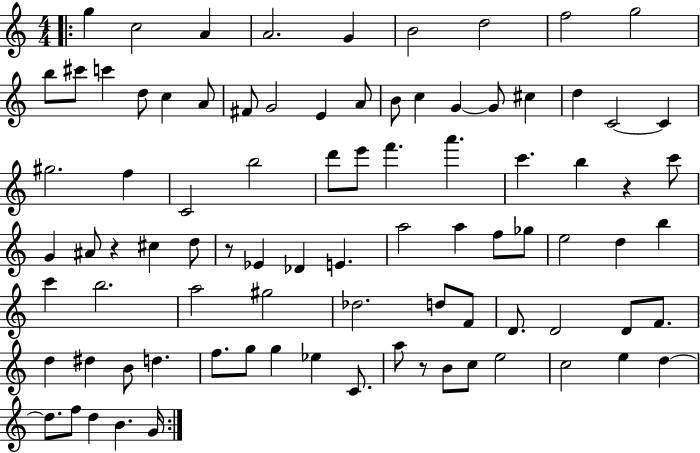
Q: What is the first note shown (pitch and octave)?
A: G5